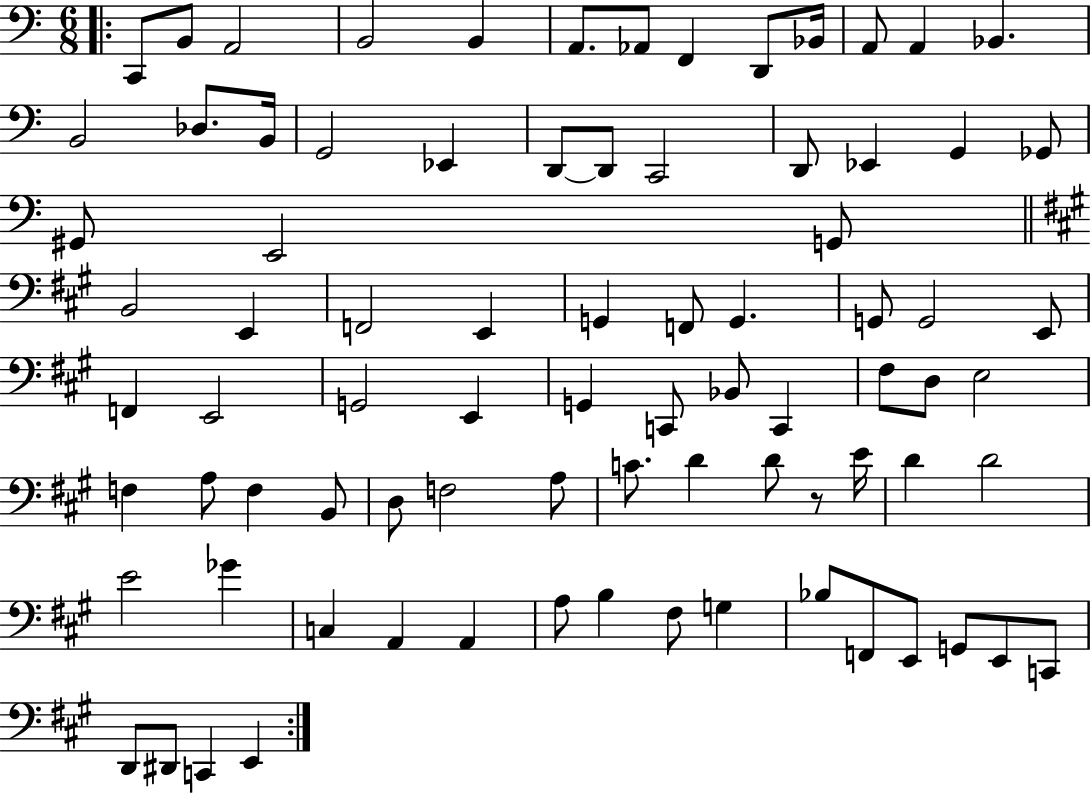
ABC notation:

X:1
T:
M:6/8
L:1/8
K:C clef=bass
|: C,, B,, A,,4 | B,,4 B,,2 | A,,3/2 _A,, F,,2 D,, _B,,/2 | A,, A,,2 _B,,3 |
B,,4 _D,3/2 B,,/2 | G,,4 _E,,2 | D,,- D,, C,,4 | D,, _E,,2 G,,2 _G,, |
^G,, E,,4 =G,, ||
K:A clef=bass
B,,4 E,,2 | =F,,4 E,,2 | =G,,2 =F,, =G,,3 | =G,, =G,,4 E,, |
=F,,2 E,,4 | =G,,4 E,,2 | =G,,2 =C,, _B,, =C,,2 | F, D, E,4 |
=F,2 A, =F,2 B,, | D, =F,4 A, | =C3/2 D2 D z E/2 | D2 D4 |
E4 _G2 | =C,2 A,,2 A,,2 | A, B,2 F, =G,2 | _B, =F,, E,, =G,, E,, =C,, |
D,, ^D,, =C,,2 E,,2 :|